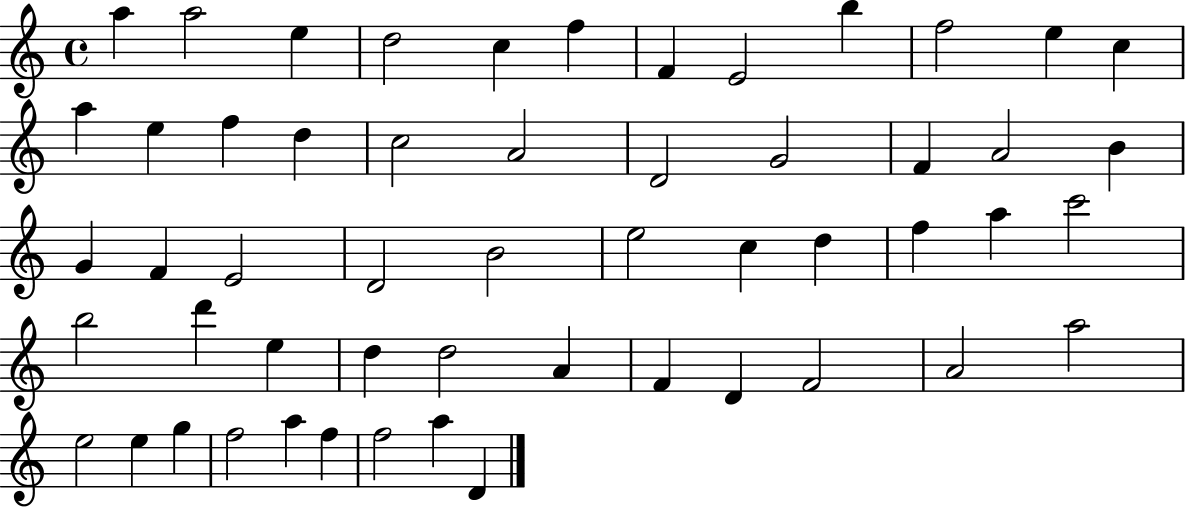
{
  \clef treble
  \time 4/4
  \defaultTimeSignature
  \key c \major
  a''4 a''2 e''4 | d''2 c''4 f''4 | f'4 e'2 b''4 | f''2 e''4 c''4 | \break a''4 e''4 f''4 d''4 | c''2 a'2 | d'2 g'2 | f'4 a'2 b'4 | \break g'4 f'4 e'2 | d'2 b'2 | e''2 c''4 d''4 | f''4 a''4 c'''2 | \break b''2 d'''4 e''4 | d''4 d''2 a'4 | f'4 d'4 f'2 | a'2 a''2 | \break e''2 e''4 g''4 | f''2 a''4 f''4 | f''2 a''4 d'4 | \bar "|."
}